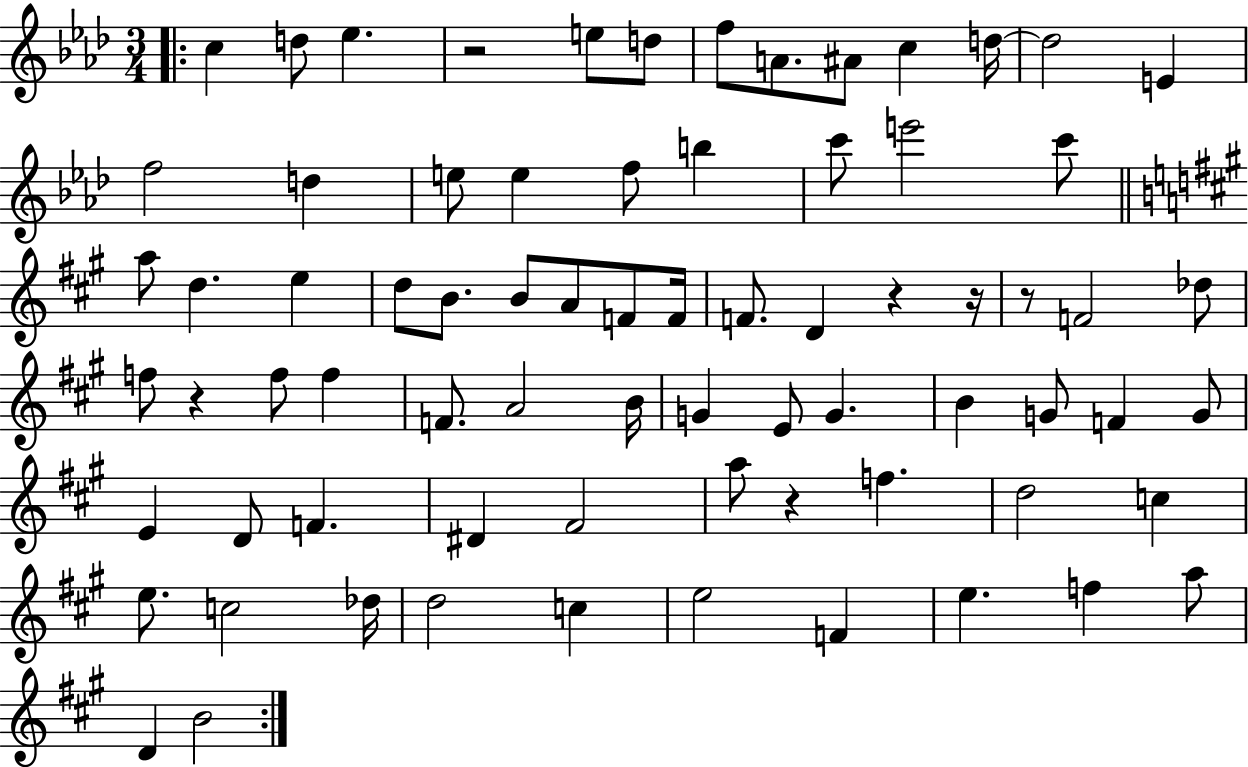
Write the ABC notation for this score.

X:1
T:
M:3/4
L:1/8
K:Ab
|: c2 =d e3 | z4 =e =d | f =A3/2 ^A c2 =d/2- | =d4 =E2 |
f4 =d2 | =e =e2 f =b2 | c' =e'4 c' ||
K:A
a d3 e2 | d B3/2 B A =F =F/2 | =F3/2 D2 z2 z/2 | z =F4 _d |
=f z2 =f =f2 | =F3/2 A4 B/2 | =G2 E =G3 | B2 =G =F2 =G |
E2 D =F3 | ^D2 F4 | a z2 =f3 | d4 =c2 |
e3/2 =c4 _d/2 | d4 =c2 | e4 =F2 | e3 =f2 a |
D2 B4 :|